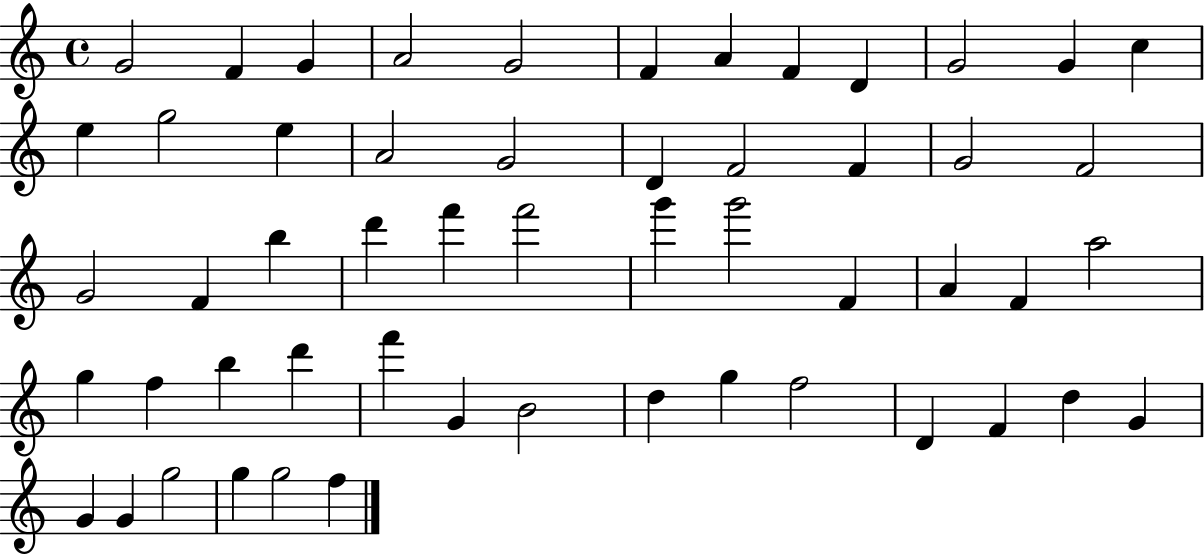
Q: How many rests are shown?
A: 0